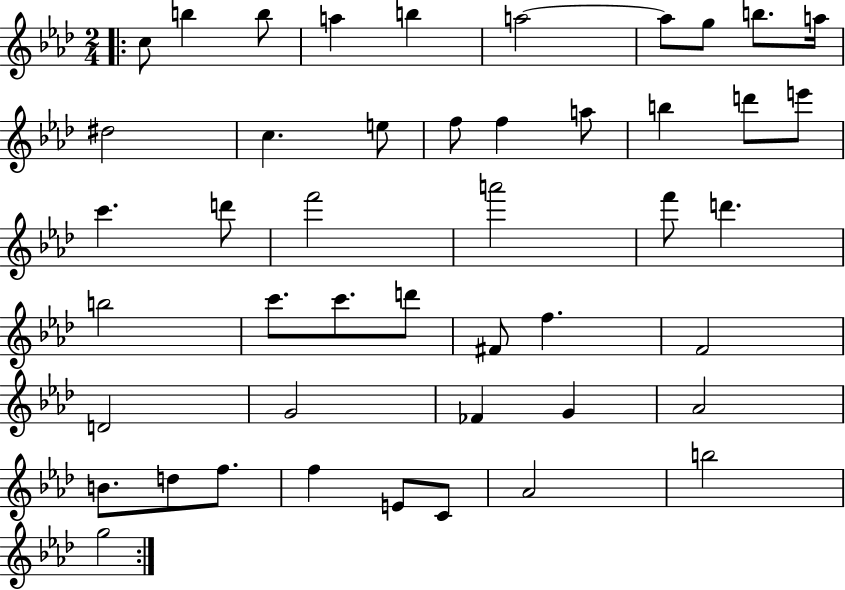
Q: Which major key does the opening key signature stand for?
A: Ab major